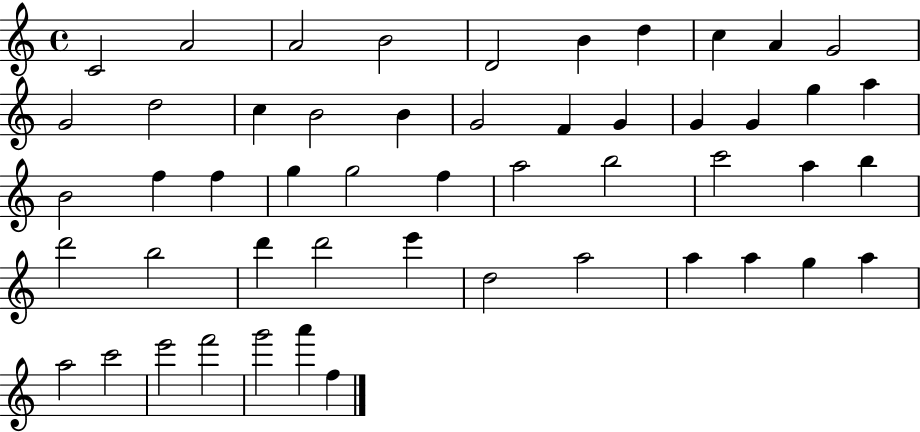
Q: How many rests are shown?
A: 0